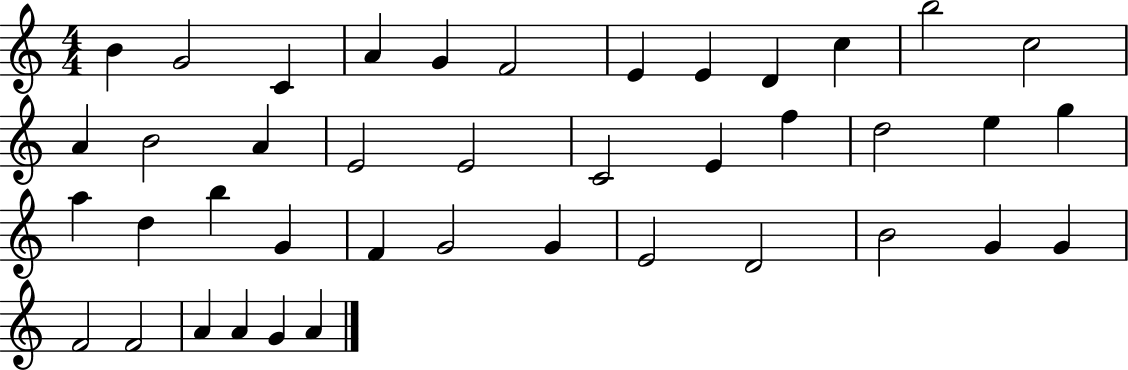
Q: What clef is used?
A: treble